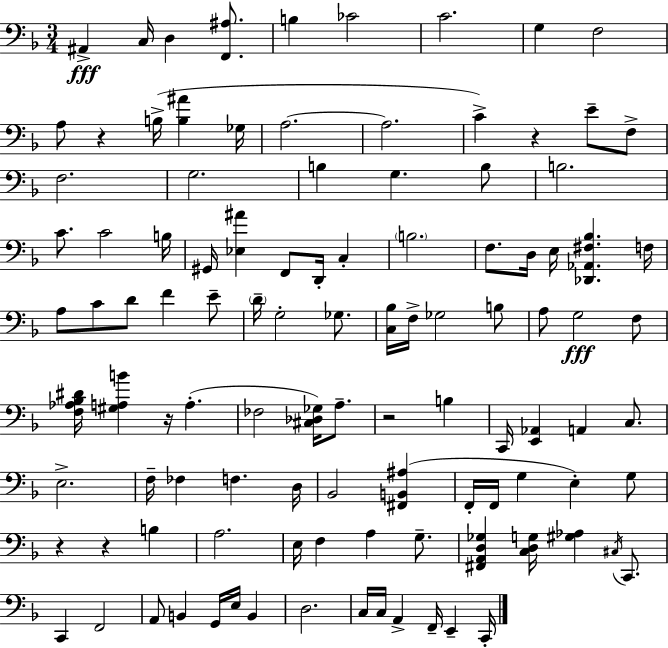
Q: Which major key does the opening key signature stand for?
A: F major